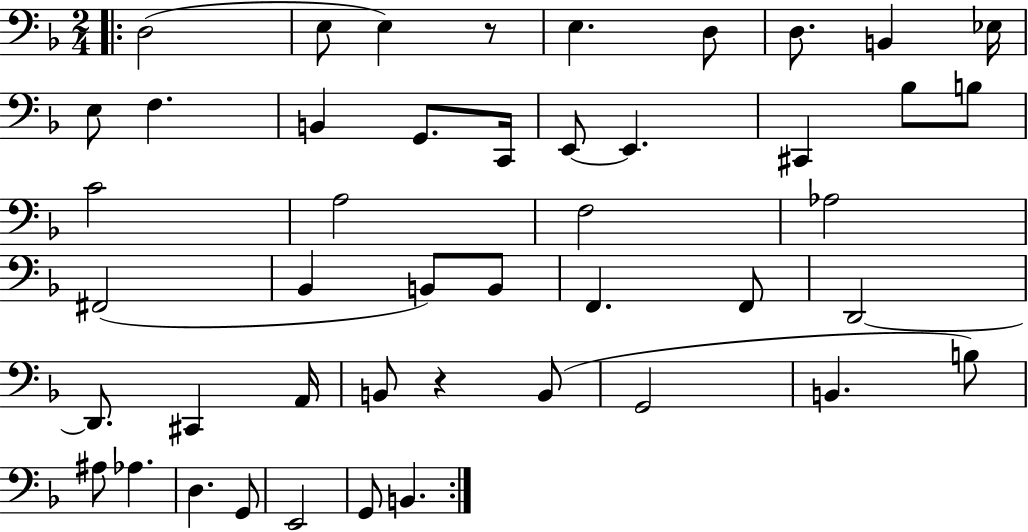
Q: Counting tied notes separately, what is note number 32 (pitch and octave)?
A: A2